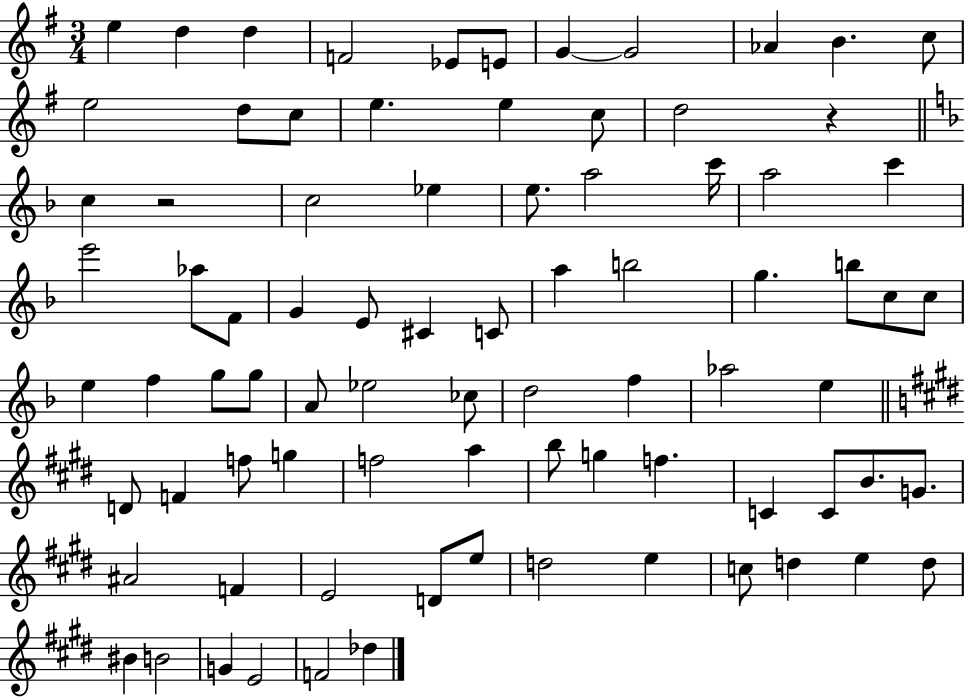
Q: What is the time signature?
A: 3/4